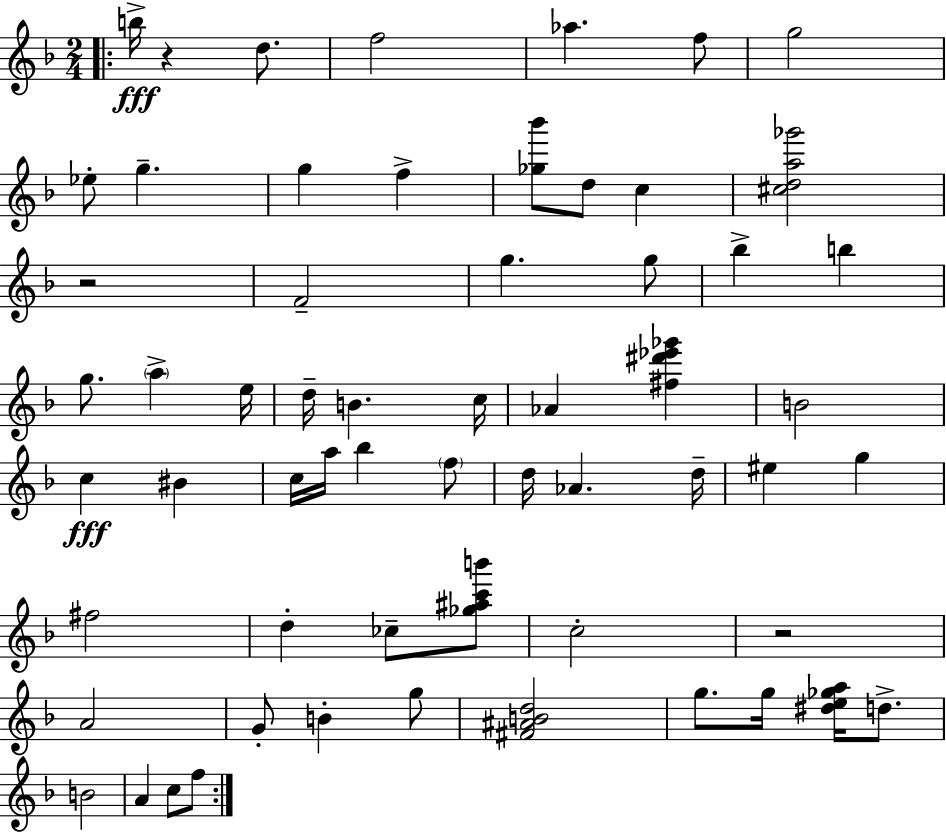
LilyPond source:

{
  \clef treble
  \numericTimeSignature
  \time 2/4
  \key f \major
  \repeat volta 2 { \bar ".|:" b''16->\fff r4 d''8. | f''2 | aes''4. f''8 | g''2 | \break ees''8-. g''4.-- | g''4 f''4-> | <ges'' bes'''>8 d''8 c''4 | <cis'' d'' a'' ges'''>2 | \break r2 | f'2-- | g''4. g''8 | bes''4-> b''4 | \break g''8. \parenthesize a''4-> e''16 | d''16-- b'4. c''16 | aes'4 <fis'' dis''' ees''' ges'''>4 | b'2 | \break c''4\fff bis'4 | c''16 a''16 bes''4 \parenthesize f''8 | d''16 aes'4. d''16-- | eis''4 g''4 | \break fis''2 | d''4-. ces''8-- <ges'' ais'' c''' b'''>8 | c''2-. | r2 | \break a'2 | g'8-. b'4-. g''8 | <fis' ais' b' d''>2 | g''8. g''16 <dis'' e'' ges'' a''>16 d''8.-> | \break b'2 | a'4 c''8 f''8 | }
}